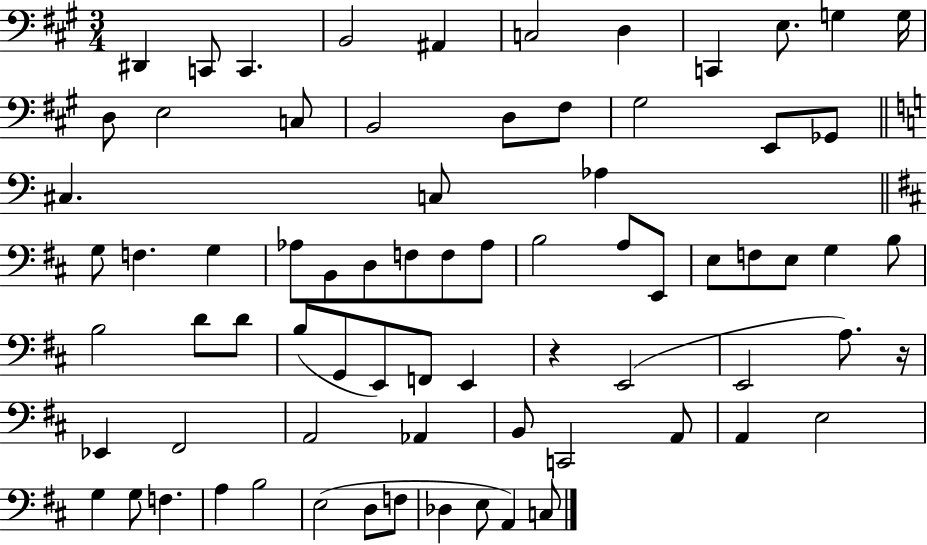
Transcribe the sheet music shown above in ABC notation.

X:1
T:
M:3/4
L:1/8
K:A clef=bass
^D,,2 =C,, =C,,3 | B,,4 ^A,,2 | =C,4 D,2 | =C,,2 E,3/2 =G,2 =G,/2 |
D, E,4 =C, | B,,4 D, F, | G,4 E,, _G,, ||
K:Am clef=bass
^C,3 =C, _A,2 ||
K:D clef=bass
G, =F,3 G,2 | _A, B,, D, =F, =F, _A, | B,4 A, E,, | E, =F, E, G,2 B, |
B,4 D D | (B, G,, E,,) =F,, E,,2 | z2 (E,,4 | E,,4 A,3/2) z/2 |
_E,,2 F,,4 | A,,4 _A,,2 | B,, =C,,4 A,, | A,,2 E,4 |
G,2 G, =F,3 | A,2 B,4 | (E,4 D, =F, | _D,2 E, A,,2) =C, |]